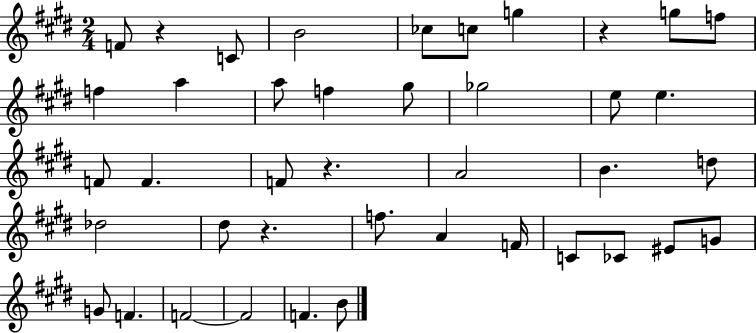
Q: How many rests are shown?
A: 4